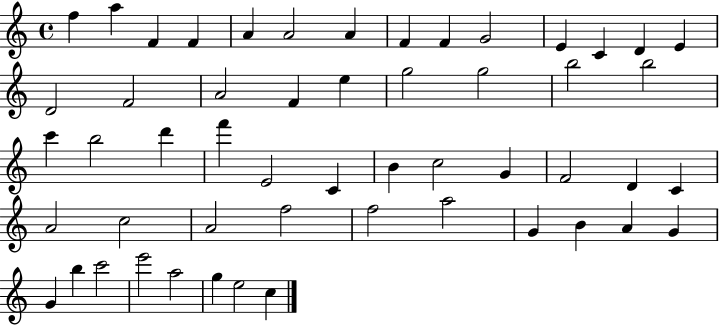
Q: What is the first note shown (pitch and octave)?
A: F5